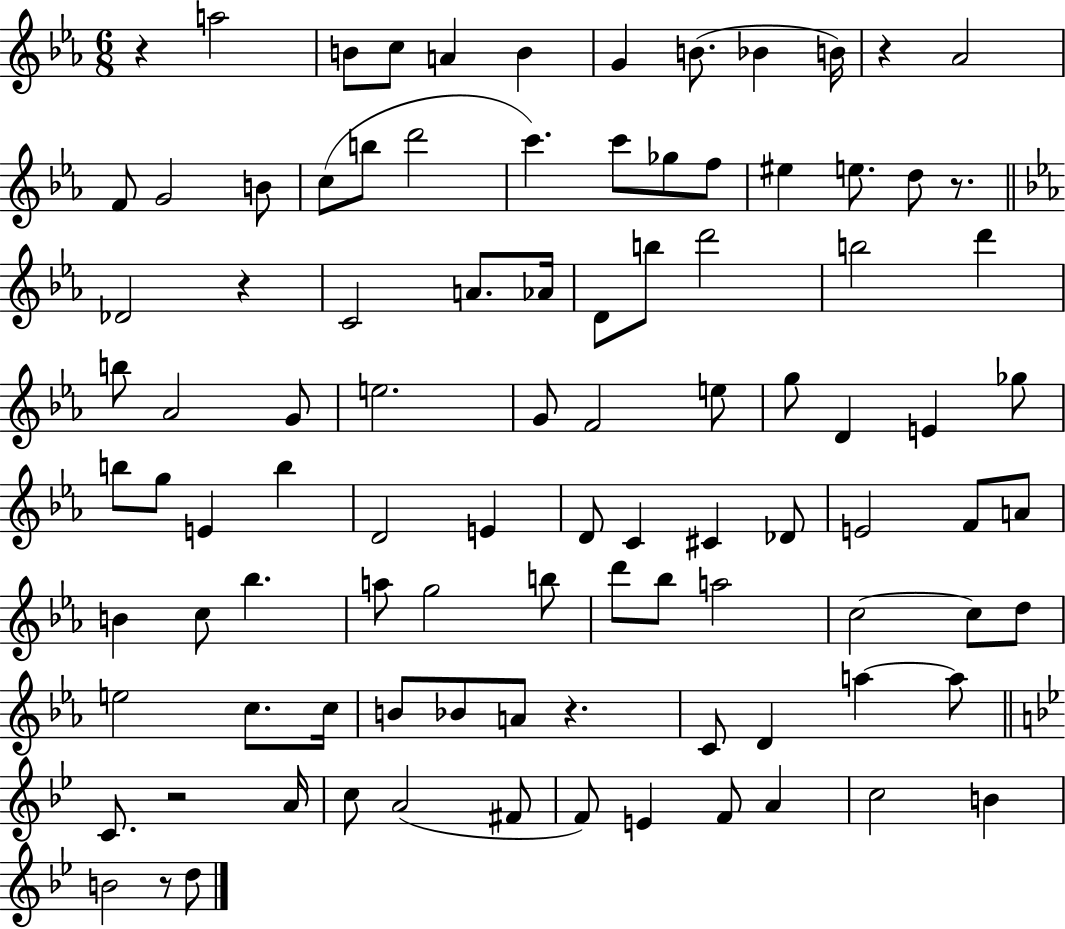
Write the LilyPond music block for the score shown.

{
  \clef treble
  \numericTimeSignature
  \time 6/8
  \key ees \major
  r4 a''2 | b'8 c''8 a'4 b'4 | g'4 b'8.( bes'4 b'16) | r4 aes'2 | \break f'8 g'2 b'8 | c''8( b''8 d'''2 | c'''4.) c'''8 ges''8 f''8 | eis''4 e''8. d''8 r8. | \break \bar "||" \break \key ees \major des'2 r4 | c'2 a'8. aes'16 | d'8 b''8 d'''2 | b''2 d'''4 | \break b''8 aes'2 g'8 | e''2. | g'8 f'2 e''8 | g''8 d'4 e'4 ges''8 | \break b''8 g''8 e'4 b''4 | d'2 e'4 | d'8 c'4 cis'4 des'8 | e'2 f'8 a'8 | \break b'4 c''8 bes''4. | a''8 g''2 b''8 | d'''8 bes''8 a''2 | c''2~ c''8 d''8 | \break e''2 c''8. c''16 | b'8 bes'8 a'8 r4. | c'8 d'4 a''4~ a''8 | \bar "||" \break \key bes \major c'8. r2 a'16 | c''8 a'2( fis'8 | f'8) e'4 f'8 a'4 | c''2 b'4 | \break b'2 r8 d''8 | \bar "|."
}